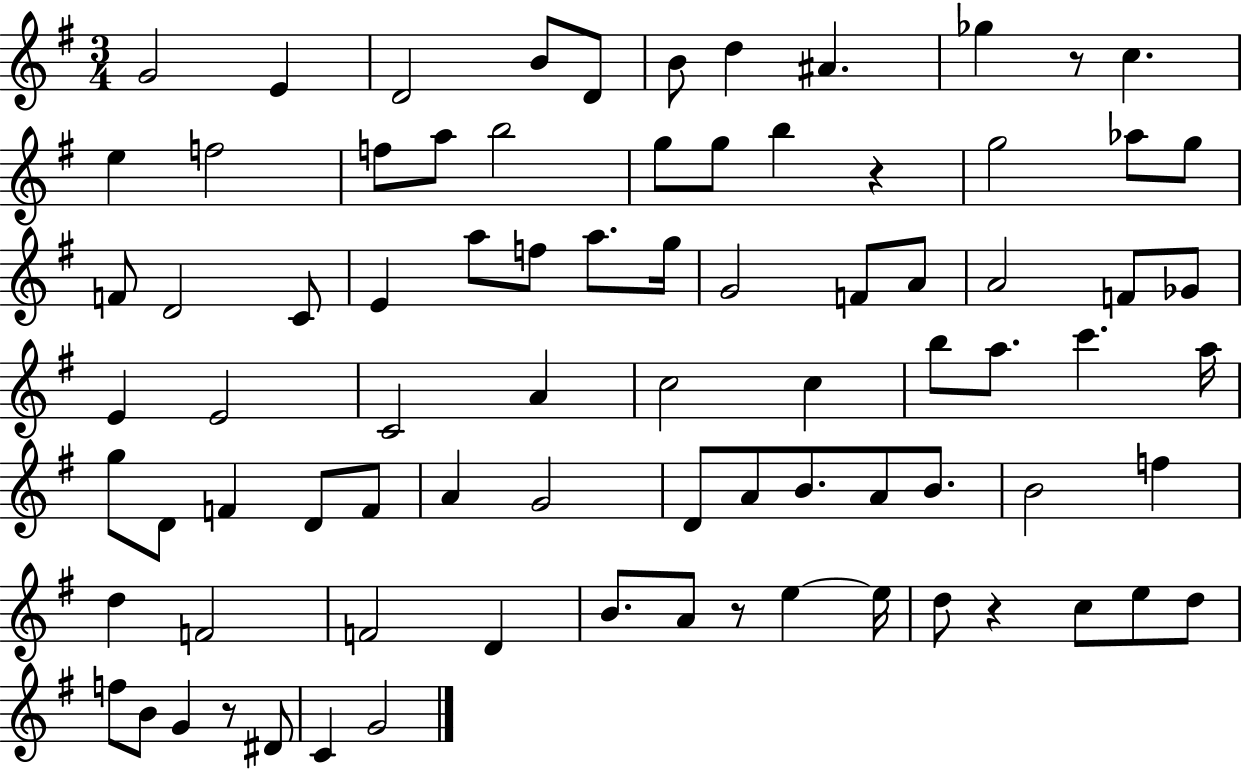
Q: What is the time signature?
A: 3/4